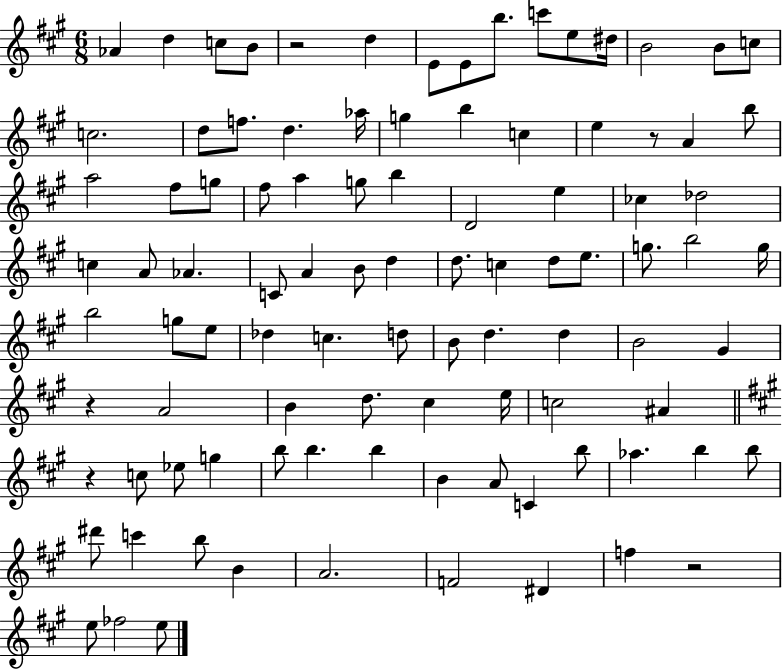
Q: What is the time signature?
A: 6/8